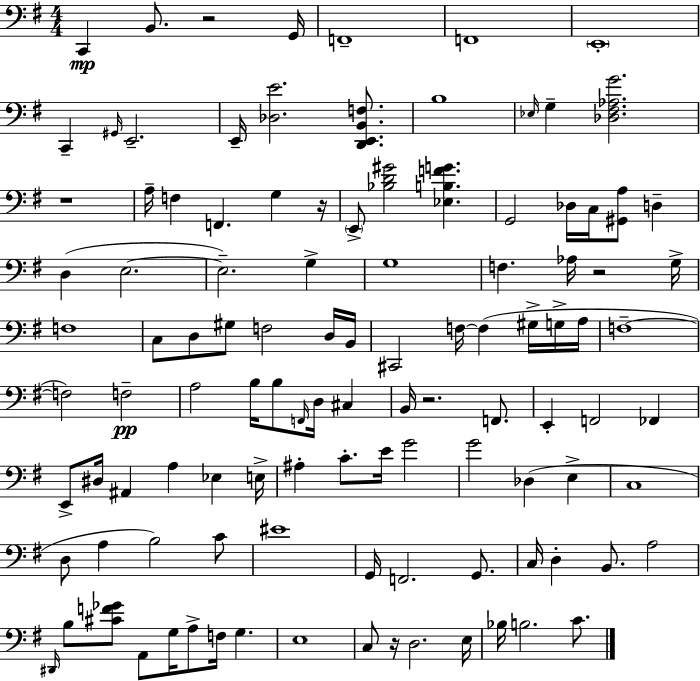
X:1
T:
M:4/4
L:1/8
K:G clef=bass
!mp!C,,2 B,,3/2 z4 G,,/2 | !tenuto!=F,,8 | =F,,8 | .E,,8 |
!tenuto!C,,2 {^G,,/2} !tenuto!E,,6 | !tenuto!E,,/2 [_D,E]6 [=D,,E,,B,,=F,]3/2 | B,8 | {_E,/2} !tenuto!G,2 [_D,F,_A,G]6 |
z8 | !tenuto!A,/2 =F,2 =F,,3 G,2 z/2 | !accent!E,, [_B,D^G]4 [_E,=B,=F=G]3 | G,,4 _D,/2 C,/2 [^G,,A,] !tenuto!=D,2 |
(D,2 E,6- | !tenuto!E,6) !accent!G,2 | G,8 | =F,3 _A,/2 z4 !accent!G,/2 |
=F,8 | C, D, ^G, =F,4 D,/2 B,,/2 | ^C,,4 =F,/2- (=F,2 !accent!^G,/2 !accent!=G,/2 A,/2 | !tenuto!=F,8- |
=F,4) !pp!!tenuto!=F,4 | A,4 B,/2 B, {=F,,/2} D,/2 ^C,2 | B,,/2 z6 =F,,3/2 | .E,,2 =F,,4 _F,,2 |
!accent!E,, ^D,/2 ^A,,2 =A,2 _E,2 !accent!=E,/2 | .^A,2 .C3/2 E/2 G4 | G4 (_D,2 !accent!E,2 | C,8 |
D, A,2 B,4) C | ^E8 | G,,/2 =F,,6 G,,3/2 | C,/2 .D,2 B,,3/2 A,4 |
{^D,,/2} B, [^C=F_G] A,, =G,/2 !accent!A, =F,/2 =G,3 | E,8 | C, z/2 D,6 E,/2 | _B,/2 =B,6 C3/2 |]